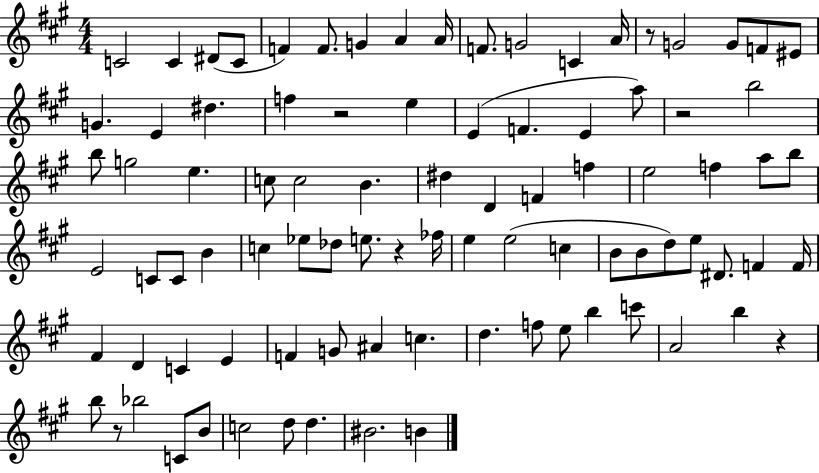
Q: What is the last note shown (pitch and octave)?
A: B4